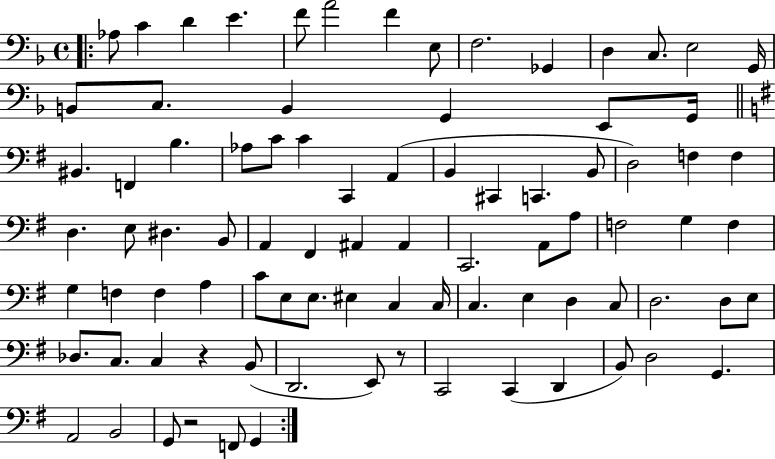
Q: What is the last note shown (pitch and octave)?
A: G2